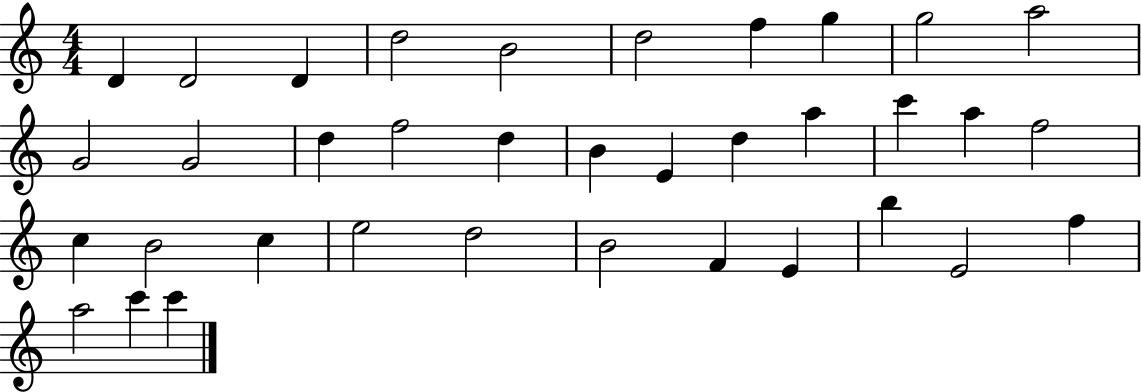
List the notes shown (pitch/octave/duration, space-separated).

D4/q D4/h D4/q D5/h B4/h D5/h F5/q G5/q G5/h A5/h G4/h G4/h D5/q F5/h D5/q B4/q E4/q D5/q A5/q C6/q A5/q F5/h C5/q B4/h C5/q E5/h D5/h B4/h F4/q E4/q B5/q E4/h F5/q A5/h C6/q C6/q